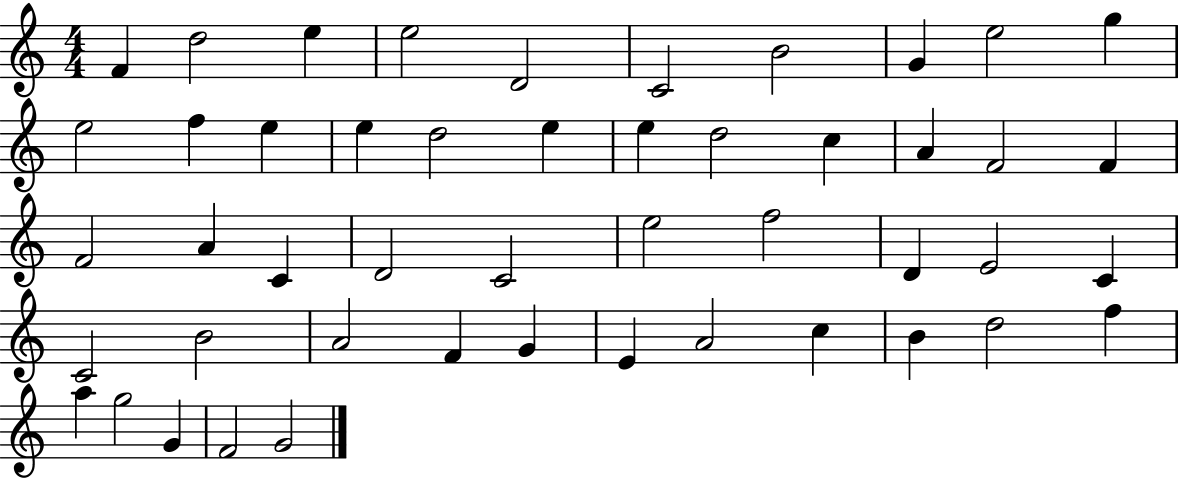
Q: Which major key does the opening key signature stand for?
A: C major